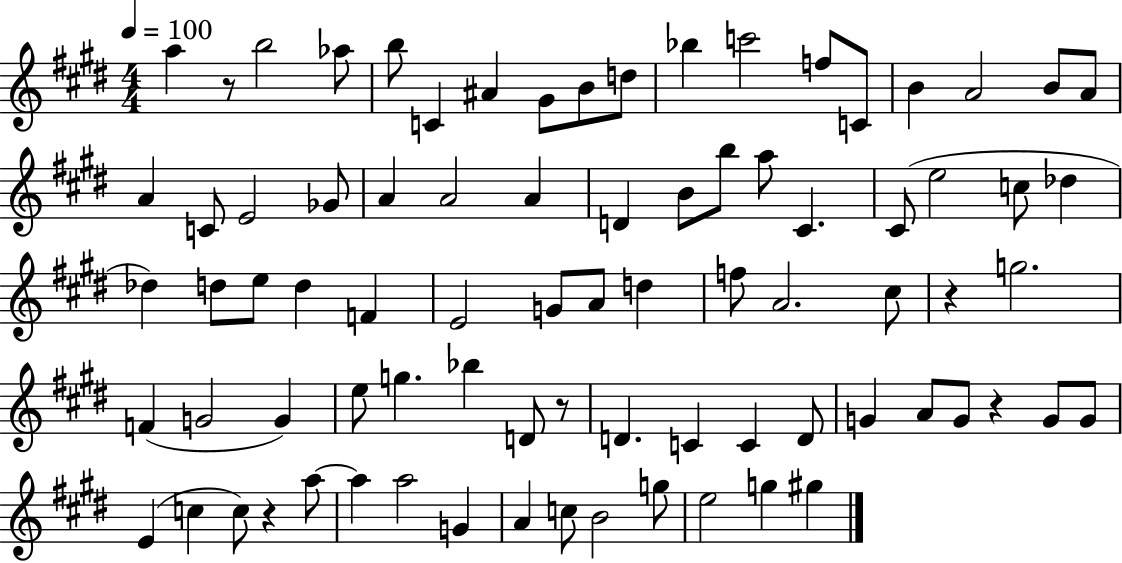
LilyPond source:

{
  \clef treble
  \numericTimeSignature
  \time 4/4
  \key e \major
  \tempo 4 = 100
  a''4 r8 b''2 aes''8 | b''8 c'4 ais'4 gis'8 b'8 d''8 | bes''4 c'''2 f''8 c'8 | b'4 a'2 b'8 a'8 | \break a'4 c'8 e'2 ges'8 | a'4 a'2 a'4 | d'4 b'8 b''8 a''8 cis'4. | cis'8( e''2 c''8 des''4 | \break des''4) d''8 e''8 d''4 f'4 | e'2 g'8 a'8 d''4 | f''8 a'2. cis''8 | r4 g''2. | \break f'4( g'2 g'4) | e''8 g''4. bes''4 d'8 r8 | d'4. c'4 c'4 d'8 | g'4 a'8 g'8 r4 g'8 g'8 | \break e'4( c''4 c''8) r4 a''8~ | a''4 a''2 g'4 | a'4 c''8 b'2 g''8 | e''2 g''4 gis''4 | \break \bar "|."
}